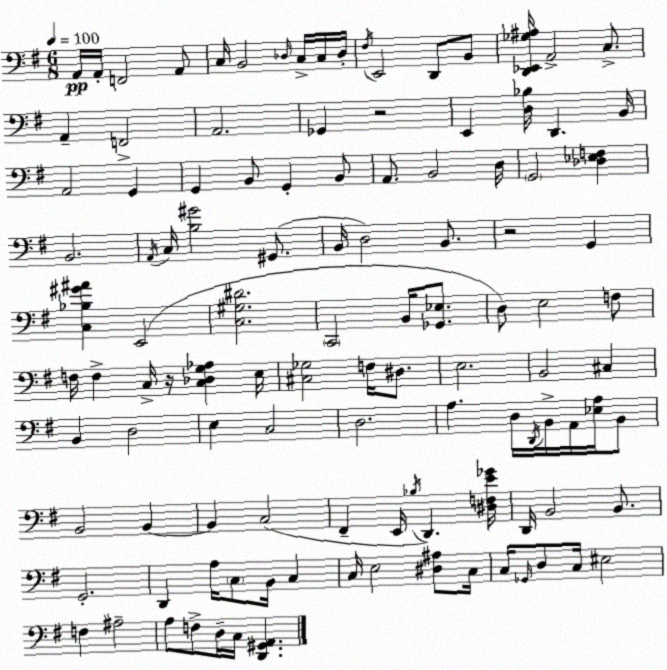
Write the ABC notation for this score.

X:1
T:
M:6/8
L:1/8
Q:1/4=100
K:Em clef=bass
!pp!A,,/2 .A,,/2 =F,,4 A,, | C,/2 B,,4 {_D,/2} !accent!C,/2 C,/2 ._D,/2 | {/F,/2} E,,4 D,, B,, | [D,,_E,,_G,^A,]/2 !accent!=A,,4 !accent!C,3/2 |
!tenuto!A,,2 !accent!=F,,4 | A,,6 | _G,,2 z4 | E,,2 [D,_B,]/2 D,,3 =B,,/2 |
A,,4 G,,2 | G,,2 B,, .G,,2 B,, | A,,3/2 B,,4 D,/2 | G,,4 [_D,_E,=F,]2 |
B,,6 | {/A,,/2} C,/2 [B,^G]4 (^G,,3/2 | B,,/2 D,4) B,,3/2 | z4 G,,2 |
[C,_B,^G^A]2 (E,,4 | [C,^G,^D]6 | C,,4 B,,/2 [_G,,_E,]3/2 | D,) E,4 =F, |
=F,/2 !accent!=F,2 !accent!C,/2 z/2 [C,_D,G,_A,]2 E,/2 | [^C,_G,]4 =F,/2 ^D,3/2 | E,6 | B,,4 ^C,2 |
B,,2 D,4 | E,2 C,4 | D,6 | A,3 D,/2 {/D,,/2} !accent!B,,/2 A,,/2 [_E,A,]/2 B,, |
B,,4 B,,2- | B,,2 (C,4 | !tenuto!F,,2 E,,/2 {/_B,/2} D,,3) [^D,=F,E_G]/2 | D,,/2 B,,4 B,,3/2 |
.G,,6 | D,,2 A,/2 C, B,,/2 C,2 | C,/2 E,4 [^D,^A,] C,/2 | C,/2 {_G,,/2} D, C,/2 ^E,4 |
=F,2 !tenuto!^A,4 | A, !accent!=F, !tenuto!D,/2 C,/2 [D,,^G,,A,,]3 |]